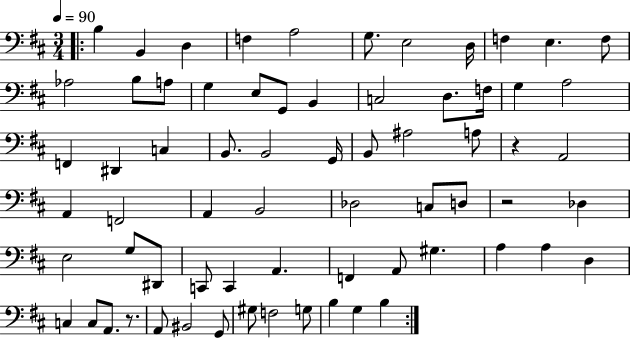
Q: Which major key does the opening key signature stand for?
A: D major